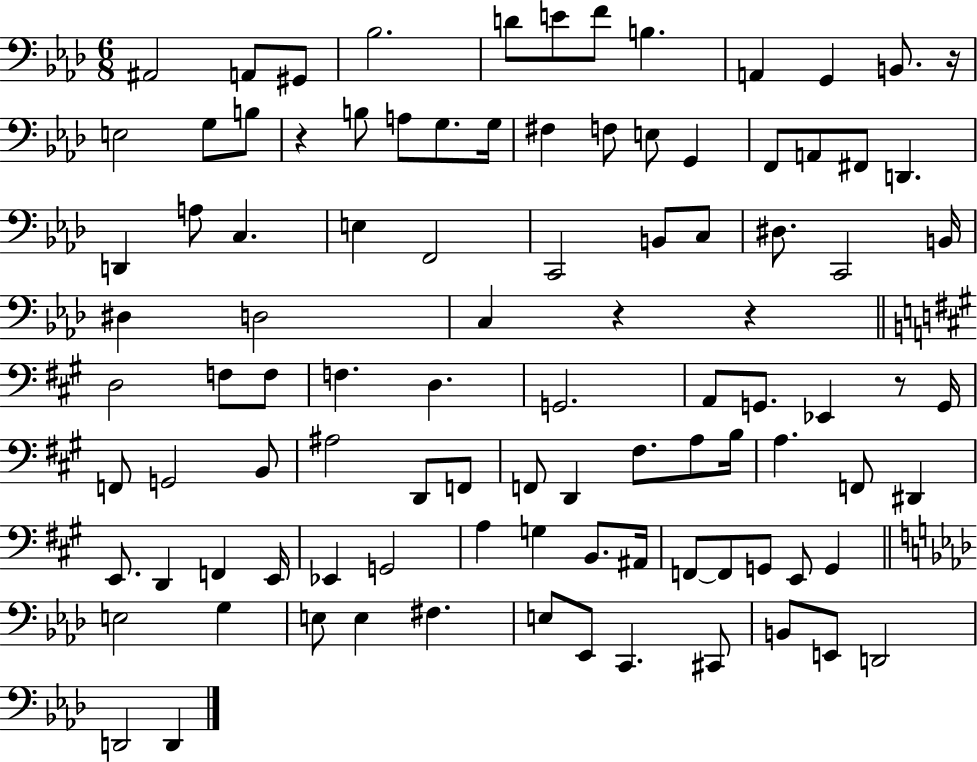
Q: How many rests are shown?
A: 5